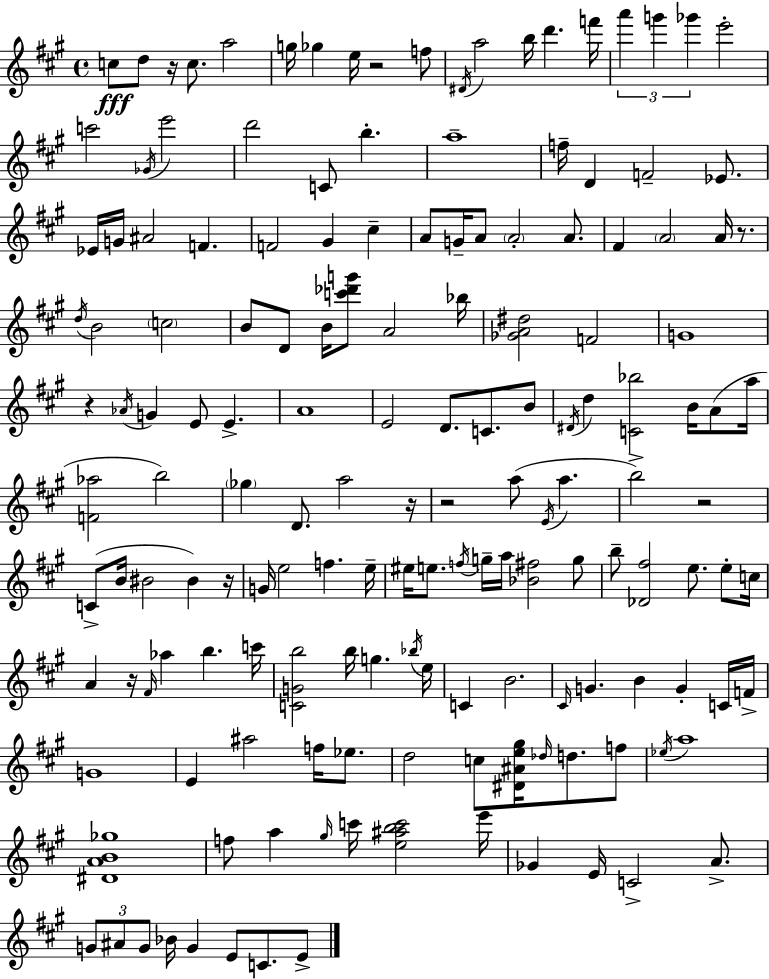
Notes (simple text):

C5/e D5/e R/s C5/e. A5/h G5/s Gb5/q E5/s R/h F5/e {D#4/s} A5/h B5/s D6/q. F6/s 3(A6/q G6/q Gb6/q) E6/h C6/h {Gb4/s} E6/h D6/h C4/e B5/q. A5/w F5/s D4/q F4/h Eb4/e. Eb4/s G4/s A#4/h F4/q. F4/h G#4/q C#5/q A4/e G4/s A4/e A4/h A4/e. F#4/q A4/h A4/s R/e. {D5/s} B4/h C5/h B4/e D4/e B4/s [C6,Db6,G6]/e A4/h Bb5/s [Gb4,A4,D#5]/h F4/h G4/w R/q {Ab4/s} G4/q E4/e E4/q. A4/w E4/h D4/e. C4/e. B4/e {D#4/s} D5/q [C4,Bb5]/h B4/s A4/e A5/s [F4,Ab5]/h B5/h Gb5/q D4/e. A5/h R/s R/h A5/e {E4/s} A5/q. B5/h R/h C4/e B4/s B#4/h B#4/q R/s G4/s E5/h F5/q. E5/s E#5/s E5/e. {F5/s} G5/s A5/s [Bb4,F#5]/h G5/e B5/e [Db4,F#5]/h E5/e. E5/e C5/s A4/q R/s {F#4/s} Ab5/q B5/q. C6/s [C4,G4,B5]/h B5/s G5/q. {Bb5/s} E5/s C4/q B4/h. {C#4/s} G4/q. B4/q G4/q C4/s F4/s G4/w E4/q A#5/h F5/s Eb5/e. D5/h C5/e [D#4,A#4,E5,G#5]/s {Db5/s} D5/e. F5/e {Eb5/s} A5/w [D#4,A4,B4,Gb5]/w F5/e A5/q {G#5/s} C6/s [E5,A#5,B5,C6]/h E6/s Gb4/q E4/s C4/h A4/e. 3(G4/e A#4/e G4/e) Bb4/s G4/q E4/e C4/e. E4/e